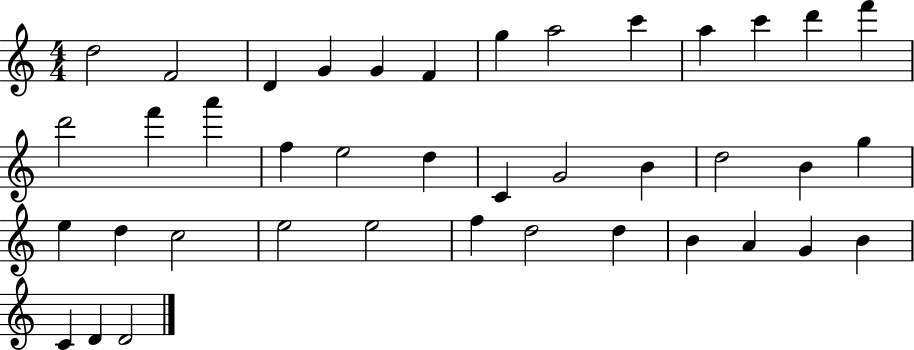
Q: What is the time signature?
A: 4/4